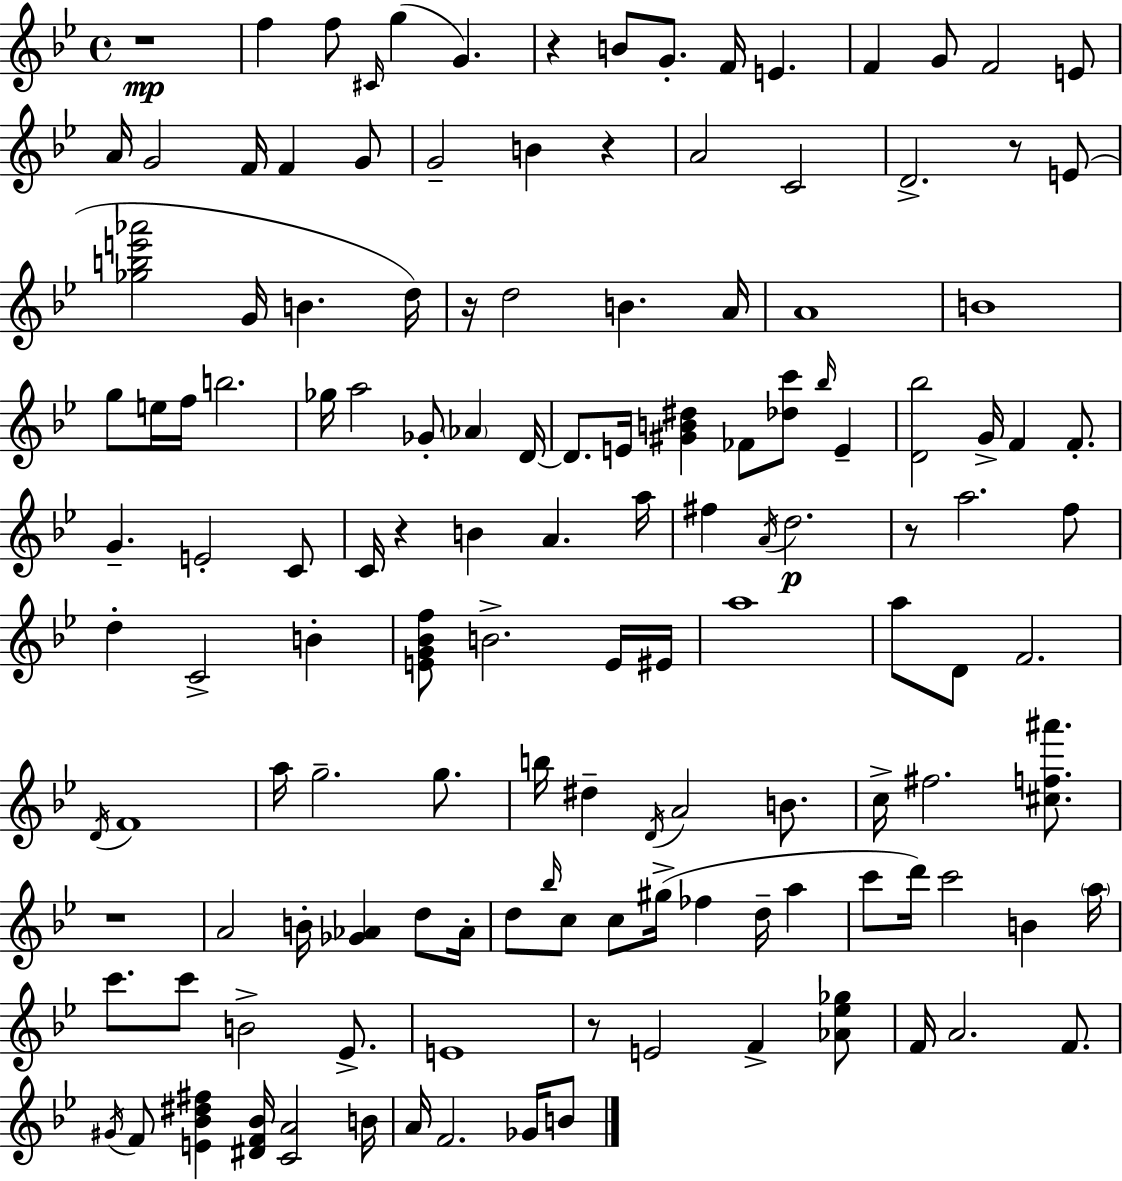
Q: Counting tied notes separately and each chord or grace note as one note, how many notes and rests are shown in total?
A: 137